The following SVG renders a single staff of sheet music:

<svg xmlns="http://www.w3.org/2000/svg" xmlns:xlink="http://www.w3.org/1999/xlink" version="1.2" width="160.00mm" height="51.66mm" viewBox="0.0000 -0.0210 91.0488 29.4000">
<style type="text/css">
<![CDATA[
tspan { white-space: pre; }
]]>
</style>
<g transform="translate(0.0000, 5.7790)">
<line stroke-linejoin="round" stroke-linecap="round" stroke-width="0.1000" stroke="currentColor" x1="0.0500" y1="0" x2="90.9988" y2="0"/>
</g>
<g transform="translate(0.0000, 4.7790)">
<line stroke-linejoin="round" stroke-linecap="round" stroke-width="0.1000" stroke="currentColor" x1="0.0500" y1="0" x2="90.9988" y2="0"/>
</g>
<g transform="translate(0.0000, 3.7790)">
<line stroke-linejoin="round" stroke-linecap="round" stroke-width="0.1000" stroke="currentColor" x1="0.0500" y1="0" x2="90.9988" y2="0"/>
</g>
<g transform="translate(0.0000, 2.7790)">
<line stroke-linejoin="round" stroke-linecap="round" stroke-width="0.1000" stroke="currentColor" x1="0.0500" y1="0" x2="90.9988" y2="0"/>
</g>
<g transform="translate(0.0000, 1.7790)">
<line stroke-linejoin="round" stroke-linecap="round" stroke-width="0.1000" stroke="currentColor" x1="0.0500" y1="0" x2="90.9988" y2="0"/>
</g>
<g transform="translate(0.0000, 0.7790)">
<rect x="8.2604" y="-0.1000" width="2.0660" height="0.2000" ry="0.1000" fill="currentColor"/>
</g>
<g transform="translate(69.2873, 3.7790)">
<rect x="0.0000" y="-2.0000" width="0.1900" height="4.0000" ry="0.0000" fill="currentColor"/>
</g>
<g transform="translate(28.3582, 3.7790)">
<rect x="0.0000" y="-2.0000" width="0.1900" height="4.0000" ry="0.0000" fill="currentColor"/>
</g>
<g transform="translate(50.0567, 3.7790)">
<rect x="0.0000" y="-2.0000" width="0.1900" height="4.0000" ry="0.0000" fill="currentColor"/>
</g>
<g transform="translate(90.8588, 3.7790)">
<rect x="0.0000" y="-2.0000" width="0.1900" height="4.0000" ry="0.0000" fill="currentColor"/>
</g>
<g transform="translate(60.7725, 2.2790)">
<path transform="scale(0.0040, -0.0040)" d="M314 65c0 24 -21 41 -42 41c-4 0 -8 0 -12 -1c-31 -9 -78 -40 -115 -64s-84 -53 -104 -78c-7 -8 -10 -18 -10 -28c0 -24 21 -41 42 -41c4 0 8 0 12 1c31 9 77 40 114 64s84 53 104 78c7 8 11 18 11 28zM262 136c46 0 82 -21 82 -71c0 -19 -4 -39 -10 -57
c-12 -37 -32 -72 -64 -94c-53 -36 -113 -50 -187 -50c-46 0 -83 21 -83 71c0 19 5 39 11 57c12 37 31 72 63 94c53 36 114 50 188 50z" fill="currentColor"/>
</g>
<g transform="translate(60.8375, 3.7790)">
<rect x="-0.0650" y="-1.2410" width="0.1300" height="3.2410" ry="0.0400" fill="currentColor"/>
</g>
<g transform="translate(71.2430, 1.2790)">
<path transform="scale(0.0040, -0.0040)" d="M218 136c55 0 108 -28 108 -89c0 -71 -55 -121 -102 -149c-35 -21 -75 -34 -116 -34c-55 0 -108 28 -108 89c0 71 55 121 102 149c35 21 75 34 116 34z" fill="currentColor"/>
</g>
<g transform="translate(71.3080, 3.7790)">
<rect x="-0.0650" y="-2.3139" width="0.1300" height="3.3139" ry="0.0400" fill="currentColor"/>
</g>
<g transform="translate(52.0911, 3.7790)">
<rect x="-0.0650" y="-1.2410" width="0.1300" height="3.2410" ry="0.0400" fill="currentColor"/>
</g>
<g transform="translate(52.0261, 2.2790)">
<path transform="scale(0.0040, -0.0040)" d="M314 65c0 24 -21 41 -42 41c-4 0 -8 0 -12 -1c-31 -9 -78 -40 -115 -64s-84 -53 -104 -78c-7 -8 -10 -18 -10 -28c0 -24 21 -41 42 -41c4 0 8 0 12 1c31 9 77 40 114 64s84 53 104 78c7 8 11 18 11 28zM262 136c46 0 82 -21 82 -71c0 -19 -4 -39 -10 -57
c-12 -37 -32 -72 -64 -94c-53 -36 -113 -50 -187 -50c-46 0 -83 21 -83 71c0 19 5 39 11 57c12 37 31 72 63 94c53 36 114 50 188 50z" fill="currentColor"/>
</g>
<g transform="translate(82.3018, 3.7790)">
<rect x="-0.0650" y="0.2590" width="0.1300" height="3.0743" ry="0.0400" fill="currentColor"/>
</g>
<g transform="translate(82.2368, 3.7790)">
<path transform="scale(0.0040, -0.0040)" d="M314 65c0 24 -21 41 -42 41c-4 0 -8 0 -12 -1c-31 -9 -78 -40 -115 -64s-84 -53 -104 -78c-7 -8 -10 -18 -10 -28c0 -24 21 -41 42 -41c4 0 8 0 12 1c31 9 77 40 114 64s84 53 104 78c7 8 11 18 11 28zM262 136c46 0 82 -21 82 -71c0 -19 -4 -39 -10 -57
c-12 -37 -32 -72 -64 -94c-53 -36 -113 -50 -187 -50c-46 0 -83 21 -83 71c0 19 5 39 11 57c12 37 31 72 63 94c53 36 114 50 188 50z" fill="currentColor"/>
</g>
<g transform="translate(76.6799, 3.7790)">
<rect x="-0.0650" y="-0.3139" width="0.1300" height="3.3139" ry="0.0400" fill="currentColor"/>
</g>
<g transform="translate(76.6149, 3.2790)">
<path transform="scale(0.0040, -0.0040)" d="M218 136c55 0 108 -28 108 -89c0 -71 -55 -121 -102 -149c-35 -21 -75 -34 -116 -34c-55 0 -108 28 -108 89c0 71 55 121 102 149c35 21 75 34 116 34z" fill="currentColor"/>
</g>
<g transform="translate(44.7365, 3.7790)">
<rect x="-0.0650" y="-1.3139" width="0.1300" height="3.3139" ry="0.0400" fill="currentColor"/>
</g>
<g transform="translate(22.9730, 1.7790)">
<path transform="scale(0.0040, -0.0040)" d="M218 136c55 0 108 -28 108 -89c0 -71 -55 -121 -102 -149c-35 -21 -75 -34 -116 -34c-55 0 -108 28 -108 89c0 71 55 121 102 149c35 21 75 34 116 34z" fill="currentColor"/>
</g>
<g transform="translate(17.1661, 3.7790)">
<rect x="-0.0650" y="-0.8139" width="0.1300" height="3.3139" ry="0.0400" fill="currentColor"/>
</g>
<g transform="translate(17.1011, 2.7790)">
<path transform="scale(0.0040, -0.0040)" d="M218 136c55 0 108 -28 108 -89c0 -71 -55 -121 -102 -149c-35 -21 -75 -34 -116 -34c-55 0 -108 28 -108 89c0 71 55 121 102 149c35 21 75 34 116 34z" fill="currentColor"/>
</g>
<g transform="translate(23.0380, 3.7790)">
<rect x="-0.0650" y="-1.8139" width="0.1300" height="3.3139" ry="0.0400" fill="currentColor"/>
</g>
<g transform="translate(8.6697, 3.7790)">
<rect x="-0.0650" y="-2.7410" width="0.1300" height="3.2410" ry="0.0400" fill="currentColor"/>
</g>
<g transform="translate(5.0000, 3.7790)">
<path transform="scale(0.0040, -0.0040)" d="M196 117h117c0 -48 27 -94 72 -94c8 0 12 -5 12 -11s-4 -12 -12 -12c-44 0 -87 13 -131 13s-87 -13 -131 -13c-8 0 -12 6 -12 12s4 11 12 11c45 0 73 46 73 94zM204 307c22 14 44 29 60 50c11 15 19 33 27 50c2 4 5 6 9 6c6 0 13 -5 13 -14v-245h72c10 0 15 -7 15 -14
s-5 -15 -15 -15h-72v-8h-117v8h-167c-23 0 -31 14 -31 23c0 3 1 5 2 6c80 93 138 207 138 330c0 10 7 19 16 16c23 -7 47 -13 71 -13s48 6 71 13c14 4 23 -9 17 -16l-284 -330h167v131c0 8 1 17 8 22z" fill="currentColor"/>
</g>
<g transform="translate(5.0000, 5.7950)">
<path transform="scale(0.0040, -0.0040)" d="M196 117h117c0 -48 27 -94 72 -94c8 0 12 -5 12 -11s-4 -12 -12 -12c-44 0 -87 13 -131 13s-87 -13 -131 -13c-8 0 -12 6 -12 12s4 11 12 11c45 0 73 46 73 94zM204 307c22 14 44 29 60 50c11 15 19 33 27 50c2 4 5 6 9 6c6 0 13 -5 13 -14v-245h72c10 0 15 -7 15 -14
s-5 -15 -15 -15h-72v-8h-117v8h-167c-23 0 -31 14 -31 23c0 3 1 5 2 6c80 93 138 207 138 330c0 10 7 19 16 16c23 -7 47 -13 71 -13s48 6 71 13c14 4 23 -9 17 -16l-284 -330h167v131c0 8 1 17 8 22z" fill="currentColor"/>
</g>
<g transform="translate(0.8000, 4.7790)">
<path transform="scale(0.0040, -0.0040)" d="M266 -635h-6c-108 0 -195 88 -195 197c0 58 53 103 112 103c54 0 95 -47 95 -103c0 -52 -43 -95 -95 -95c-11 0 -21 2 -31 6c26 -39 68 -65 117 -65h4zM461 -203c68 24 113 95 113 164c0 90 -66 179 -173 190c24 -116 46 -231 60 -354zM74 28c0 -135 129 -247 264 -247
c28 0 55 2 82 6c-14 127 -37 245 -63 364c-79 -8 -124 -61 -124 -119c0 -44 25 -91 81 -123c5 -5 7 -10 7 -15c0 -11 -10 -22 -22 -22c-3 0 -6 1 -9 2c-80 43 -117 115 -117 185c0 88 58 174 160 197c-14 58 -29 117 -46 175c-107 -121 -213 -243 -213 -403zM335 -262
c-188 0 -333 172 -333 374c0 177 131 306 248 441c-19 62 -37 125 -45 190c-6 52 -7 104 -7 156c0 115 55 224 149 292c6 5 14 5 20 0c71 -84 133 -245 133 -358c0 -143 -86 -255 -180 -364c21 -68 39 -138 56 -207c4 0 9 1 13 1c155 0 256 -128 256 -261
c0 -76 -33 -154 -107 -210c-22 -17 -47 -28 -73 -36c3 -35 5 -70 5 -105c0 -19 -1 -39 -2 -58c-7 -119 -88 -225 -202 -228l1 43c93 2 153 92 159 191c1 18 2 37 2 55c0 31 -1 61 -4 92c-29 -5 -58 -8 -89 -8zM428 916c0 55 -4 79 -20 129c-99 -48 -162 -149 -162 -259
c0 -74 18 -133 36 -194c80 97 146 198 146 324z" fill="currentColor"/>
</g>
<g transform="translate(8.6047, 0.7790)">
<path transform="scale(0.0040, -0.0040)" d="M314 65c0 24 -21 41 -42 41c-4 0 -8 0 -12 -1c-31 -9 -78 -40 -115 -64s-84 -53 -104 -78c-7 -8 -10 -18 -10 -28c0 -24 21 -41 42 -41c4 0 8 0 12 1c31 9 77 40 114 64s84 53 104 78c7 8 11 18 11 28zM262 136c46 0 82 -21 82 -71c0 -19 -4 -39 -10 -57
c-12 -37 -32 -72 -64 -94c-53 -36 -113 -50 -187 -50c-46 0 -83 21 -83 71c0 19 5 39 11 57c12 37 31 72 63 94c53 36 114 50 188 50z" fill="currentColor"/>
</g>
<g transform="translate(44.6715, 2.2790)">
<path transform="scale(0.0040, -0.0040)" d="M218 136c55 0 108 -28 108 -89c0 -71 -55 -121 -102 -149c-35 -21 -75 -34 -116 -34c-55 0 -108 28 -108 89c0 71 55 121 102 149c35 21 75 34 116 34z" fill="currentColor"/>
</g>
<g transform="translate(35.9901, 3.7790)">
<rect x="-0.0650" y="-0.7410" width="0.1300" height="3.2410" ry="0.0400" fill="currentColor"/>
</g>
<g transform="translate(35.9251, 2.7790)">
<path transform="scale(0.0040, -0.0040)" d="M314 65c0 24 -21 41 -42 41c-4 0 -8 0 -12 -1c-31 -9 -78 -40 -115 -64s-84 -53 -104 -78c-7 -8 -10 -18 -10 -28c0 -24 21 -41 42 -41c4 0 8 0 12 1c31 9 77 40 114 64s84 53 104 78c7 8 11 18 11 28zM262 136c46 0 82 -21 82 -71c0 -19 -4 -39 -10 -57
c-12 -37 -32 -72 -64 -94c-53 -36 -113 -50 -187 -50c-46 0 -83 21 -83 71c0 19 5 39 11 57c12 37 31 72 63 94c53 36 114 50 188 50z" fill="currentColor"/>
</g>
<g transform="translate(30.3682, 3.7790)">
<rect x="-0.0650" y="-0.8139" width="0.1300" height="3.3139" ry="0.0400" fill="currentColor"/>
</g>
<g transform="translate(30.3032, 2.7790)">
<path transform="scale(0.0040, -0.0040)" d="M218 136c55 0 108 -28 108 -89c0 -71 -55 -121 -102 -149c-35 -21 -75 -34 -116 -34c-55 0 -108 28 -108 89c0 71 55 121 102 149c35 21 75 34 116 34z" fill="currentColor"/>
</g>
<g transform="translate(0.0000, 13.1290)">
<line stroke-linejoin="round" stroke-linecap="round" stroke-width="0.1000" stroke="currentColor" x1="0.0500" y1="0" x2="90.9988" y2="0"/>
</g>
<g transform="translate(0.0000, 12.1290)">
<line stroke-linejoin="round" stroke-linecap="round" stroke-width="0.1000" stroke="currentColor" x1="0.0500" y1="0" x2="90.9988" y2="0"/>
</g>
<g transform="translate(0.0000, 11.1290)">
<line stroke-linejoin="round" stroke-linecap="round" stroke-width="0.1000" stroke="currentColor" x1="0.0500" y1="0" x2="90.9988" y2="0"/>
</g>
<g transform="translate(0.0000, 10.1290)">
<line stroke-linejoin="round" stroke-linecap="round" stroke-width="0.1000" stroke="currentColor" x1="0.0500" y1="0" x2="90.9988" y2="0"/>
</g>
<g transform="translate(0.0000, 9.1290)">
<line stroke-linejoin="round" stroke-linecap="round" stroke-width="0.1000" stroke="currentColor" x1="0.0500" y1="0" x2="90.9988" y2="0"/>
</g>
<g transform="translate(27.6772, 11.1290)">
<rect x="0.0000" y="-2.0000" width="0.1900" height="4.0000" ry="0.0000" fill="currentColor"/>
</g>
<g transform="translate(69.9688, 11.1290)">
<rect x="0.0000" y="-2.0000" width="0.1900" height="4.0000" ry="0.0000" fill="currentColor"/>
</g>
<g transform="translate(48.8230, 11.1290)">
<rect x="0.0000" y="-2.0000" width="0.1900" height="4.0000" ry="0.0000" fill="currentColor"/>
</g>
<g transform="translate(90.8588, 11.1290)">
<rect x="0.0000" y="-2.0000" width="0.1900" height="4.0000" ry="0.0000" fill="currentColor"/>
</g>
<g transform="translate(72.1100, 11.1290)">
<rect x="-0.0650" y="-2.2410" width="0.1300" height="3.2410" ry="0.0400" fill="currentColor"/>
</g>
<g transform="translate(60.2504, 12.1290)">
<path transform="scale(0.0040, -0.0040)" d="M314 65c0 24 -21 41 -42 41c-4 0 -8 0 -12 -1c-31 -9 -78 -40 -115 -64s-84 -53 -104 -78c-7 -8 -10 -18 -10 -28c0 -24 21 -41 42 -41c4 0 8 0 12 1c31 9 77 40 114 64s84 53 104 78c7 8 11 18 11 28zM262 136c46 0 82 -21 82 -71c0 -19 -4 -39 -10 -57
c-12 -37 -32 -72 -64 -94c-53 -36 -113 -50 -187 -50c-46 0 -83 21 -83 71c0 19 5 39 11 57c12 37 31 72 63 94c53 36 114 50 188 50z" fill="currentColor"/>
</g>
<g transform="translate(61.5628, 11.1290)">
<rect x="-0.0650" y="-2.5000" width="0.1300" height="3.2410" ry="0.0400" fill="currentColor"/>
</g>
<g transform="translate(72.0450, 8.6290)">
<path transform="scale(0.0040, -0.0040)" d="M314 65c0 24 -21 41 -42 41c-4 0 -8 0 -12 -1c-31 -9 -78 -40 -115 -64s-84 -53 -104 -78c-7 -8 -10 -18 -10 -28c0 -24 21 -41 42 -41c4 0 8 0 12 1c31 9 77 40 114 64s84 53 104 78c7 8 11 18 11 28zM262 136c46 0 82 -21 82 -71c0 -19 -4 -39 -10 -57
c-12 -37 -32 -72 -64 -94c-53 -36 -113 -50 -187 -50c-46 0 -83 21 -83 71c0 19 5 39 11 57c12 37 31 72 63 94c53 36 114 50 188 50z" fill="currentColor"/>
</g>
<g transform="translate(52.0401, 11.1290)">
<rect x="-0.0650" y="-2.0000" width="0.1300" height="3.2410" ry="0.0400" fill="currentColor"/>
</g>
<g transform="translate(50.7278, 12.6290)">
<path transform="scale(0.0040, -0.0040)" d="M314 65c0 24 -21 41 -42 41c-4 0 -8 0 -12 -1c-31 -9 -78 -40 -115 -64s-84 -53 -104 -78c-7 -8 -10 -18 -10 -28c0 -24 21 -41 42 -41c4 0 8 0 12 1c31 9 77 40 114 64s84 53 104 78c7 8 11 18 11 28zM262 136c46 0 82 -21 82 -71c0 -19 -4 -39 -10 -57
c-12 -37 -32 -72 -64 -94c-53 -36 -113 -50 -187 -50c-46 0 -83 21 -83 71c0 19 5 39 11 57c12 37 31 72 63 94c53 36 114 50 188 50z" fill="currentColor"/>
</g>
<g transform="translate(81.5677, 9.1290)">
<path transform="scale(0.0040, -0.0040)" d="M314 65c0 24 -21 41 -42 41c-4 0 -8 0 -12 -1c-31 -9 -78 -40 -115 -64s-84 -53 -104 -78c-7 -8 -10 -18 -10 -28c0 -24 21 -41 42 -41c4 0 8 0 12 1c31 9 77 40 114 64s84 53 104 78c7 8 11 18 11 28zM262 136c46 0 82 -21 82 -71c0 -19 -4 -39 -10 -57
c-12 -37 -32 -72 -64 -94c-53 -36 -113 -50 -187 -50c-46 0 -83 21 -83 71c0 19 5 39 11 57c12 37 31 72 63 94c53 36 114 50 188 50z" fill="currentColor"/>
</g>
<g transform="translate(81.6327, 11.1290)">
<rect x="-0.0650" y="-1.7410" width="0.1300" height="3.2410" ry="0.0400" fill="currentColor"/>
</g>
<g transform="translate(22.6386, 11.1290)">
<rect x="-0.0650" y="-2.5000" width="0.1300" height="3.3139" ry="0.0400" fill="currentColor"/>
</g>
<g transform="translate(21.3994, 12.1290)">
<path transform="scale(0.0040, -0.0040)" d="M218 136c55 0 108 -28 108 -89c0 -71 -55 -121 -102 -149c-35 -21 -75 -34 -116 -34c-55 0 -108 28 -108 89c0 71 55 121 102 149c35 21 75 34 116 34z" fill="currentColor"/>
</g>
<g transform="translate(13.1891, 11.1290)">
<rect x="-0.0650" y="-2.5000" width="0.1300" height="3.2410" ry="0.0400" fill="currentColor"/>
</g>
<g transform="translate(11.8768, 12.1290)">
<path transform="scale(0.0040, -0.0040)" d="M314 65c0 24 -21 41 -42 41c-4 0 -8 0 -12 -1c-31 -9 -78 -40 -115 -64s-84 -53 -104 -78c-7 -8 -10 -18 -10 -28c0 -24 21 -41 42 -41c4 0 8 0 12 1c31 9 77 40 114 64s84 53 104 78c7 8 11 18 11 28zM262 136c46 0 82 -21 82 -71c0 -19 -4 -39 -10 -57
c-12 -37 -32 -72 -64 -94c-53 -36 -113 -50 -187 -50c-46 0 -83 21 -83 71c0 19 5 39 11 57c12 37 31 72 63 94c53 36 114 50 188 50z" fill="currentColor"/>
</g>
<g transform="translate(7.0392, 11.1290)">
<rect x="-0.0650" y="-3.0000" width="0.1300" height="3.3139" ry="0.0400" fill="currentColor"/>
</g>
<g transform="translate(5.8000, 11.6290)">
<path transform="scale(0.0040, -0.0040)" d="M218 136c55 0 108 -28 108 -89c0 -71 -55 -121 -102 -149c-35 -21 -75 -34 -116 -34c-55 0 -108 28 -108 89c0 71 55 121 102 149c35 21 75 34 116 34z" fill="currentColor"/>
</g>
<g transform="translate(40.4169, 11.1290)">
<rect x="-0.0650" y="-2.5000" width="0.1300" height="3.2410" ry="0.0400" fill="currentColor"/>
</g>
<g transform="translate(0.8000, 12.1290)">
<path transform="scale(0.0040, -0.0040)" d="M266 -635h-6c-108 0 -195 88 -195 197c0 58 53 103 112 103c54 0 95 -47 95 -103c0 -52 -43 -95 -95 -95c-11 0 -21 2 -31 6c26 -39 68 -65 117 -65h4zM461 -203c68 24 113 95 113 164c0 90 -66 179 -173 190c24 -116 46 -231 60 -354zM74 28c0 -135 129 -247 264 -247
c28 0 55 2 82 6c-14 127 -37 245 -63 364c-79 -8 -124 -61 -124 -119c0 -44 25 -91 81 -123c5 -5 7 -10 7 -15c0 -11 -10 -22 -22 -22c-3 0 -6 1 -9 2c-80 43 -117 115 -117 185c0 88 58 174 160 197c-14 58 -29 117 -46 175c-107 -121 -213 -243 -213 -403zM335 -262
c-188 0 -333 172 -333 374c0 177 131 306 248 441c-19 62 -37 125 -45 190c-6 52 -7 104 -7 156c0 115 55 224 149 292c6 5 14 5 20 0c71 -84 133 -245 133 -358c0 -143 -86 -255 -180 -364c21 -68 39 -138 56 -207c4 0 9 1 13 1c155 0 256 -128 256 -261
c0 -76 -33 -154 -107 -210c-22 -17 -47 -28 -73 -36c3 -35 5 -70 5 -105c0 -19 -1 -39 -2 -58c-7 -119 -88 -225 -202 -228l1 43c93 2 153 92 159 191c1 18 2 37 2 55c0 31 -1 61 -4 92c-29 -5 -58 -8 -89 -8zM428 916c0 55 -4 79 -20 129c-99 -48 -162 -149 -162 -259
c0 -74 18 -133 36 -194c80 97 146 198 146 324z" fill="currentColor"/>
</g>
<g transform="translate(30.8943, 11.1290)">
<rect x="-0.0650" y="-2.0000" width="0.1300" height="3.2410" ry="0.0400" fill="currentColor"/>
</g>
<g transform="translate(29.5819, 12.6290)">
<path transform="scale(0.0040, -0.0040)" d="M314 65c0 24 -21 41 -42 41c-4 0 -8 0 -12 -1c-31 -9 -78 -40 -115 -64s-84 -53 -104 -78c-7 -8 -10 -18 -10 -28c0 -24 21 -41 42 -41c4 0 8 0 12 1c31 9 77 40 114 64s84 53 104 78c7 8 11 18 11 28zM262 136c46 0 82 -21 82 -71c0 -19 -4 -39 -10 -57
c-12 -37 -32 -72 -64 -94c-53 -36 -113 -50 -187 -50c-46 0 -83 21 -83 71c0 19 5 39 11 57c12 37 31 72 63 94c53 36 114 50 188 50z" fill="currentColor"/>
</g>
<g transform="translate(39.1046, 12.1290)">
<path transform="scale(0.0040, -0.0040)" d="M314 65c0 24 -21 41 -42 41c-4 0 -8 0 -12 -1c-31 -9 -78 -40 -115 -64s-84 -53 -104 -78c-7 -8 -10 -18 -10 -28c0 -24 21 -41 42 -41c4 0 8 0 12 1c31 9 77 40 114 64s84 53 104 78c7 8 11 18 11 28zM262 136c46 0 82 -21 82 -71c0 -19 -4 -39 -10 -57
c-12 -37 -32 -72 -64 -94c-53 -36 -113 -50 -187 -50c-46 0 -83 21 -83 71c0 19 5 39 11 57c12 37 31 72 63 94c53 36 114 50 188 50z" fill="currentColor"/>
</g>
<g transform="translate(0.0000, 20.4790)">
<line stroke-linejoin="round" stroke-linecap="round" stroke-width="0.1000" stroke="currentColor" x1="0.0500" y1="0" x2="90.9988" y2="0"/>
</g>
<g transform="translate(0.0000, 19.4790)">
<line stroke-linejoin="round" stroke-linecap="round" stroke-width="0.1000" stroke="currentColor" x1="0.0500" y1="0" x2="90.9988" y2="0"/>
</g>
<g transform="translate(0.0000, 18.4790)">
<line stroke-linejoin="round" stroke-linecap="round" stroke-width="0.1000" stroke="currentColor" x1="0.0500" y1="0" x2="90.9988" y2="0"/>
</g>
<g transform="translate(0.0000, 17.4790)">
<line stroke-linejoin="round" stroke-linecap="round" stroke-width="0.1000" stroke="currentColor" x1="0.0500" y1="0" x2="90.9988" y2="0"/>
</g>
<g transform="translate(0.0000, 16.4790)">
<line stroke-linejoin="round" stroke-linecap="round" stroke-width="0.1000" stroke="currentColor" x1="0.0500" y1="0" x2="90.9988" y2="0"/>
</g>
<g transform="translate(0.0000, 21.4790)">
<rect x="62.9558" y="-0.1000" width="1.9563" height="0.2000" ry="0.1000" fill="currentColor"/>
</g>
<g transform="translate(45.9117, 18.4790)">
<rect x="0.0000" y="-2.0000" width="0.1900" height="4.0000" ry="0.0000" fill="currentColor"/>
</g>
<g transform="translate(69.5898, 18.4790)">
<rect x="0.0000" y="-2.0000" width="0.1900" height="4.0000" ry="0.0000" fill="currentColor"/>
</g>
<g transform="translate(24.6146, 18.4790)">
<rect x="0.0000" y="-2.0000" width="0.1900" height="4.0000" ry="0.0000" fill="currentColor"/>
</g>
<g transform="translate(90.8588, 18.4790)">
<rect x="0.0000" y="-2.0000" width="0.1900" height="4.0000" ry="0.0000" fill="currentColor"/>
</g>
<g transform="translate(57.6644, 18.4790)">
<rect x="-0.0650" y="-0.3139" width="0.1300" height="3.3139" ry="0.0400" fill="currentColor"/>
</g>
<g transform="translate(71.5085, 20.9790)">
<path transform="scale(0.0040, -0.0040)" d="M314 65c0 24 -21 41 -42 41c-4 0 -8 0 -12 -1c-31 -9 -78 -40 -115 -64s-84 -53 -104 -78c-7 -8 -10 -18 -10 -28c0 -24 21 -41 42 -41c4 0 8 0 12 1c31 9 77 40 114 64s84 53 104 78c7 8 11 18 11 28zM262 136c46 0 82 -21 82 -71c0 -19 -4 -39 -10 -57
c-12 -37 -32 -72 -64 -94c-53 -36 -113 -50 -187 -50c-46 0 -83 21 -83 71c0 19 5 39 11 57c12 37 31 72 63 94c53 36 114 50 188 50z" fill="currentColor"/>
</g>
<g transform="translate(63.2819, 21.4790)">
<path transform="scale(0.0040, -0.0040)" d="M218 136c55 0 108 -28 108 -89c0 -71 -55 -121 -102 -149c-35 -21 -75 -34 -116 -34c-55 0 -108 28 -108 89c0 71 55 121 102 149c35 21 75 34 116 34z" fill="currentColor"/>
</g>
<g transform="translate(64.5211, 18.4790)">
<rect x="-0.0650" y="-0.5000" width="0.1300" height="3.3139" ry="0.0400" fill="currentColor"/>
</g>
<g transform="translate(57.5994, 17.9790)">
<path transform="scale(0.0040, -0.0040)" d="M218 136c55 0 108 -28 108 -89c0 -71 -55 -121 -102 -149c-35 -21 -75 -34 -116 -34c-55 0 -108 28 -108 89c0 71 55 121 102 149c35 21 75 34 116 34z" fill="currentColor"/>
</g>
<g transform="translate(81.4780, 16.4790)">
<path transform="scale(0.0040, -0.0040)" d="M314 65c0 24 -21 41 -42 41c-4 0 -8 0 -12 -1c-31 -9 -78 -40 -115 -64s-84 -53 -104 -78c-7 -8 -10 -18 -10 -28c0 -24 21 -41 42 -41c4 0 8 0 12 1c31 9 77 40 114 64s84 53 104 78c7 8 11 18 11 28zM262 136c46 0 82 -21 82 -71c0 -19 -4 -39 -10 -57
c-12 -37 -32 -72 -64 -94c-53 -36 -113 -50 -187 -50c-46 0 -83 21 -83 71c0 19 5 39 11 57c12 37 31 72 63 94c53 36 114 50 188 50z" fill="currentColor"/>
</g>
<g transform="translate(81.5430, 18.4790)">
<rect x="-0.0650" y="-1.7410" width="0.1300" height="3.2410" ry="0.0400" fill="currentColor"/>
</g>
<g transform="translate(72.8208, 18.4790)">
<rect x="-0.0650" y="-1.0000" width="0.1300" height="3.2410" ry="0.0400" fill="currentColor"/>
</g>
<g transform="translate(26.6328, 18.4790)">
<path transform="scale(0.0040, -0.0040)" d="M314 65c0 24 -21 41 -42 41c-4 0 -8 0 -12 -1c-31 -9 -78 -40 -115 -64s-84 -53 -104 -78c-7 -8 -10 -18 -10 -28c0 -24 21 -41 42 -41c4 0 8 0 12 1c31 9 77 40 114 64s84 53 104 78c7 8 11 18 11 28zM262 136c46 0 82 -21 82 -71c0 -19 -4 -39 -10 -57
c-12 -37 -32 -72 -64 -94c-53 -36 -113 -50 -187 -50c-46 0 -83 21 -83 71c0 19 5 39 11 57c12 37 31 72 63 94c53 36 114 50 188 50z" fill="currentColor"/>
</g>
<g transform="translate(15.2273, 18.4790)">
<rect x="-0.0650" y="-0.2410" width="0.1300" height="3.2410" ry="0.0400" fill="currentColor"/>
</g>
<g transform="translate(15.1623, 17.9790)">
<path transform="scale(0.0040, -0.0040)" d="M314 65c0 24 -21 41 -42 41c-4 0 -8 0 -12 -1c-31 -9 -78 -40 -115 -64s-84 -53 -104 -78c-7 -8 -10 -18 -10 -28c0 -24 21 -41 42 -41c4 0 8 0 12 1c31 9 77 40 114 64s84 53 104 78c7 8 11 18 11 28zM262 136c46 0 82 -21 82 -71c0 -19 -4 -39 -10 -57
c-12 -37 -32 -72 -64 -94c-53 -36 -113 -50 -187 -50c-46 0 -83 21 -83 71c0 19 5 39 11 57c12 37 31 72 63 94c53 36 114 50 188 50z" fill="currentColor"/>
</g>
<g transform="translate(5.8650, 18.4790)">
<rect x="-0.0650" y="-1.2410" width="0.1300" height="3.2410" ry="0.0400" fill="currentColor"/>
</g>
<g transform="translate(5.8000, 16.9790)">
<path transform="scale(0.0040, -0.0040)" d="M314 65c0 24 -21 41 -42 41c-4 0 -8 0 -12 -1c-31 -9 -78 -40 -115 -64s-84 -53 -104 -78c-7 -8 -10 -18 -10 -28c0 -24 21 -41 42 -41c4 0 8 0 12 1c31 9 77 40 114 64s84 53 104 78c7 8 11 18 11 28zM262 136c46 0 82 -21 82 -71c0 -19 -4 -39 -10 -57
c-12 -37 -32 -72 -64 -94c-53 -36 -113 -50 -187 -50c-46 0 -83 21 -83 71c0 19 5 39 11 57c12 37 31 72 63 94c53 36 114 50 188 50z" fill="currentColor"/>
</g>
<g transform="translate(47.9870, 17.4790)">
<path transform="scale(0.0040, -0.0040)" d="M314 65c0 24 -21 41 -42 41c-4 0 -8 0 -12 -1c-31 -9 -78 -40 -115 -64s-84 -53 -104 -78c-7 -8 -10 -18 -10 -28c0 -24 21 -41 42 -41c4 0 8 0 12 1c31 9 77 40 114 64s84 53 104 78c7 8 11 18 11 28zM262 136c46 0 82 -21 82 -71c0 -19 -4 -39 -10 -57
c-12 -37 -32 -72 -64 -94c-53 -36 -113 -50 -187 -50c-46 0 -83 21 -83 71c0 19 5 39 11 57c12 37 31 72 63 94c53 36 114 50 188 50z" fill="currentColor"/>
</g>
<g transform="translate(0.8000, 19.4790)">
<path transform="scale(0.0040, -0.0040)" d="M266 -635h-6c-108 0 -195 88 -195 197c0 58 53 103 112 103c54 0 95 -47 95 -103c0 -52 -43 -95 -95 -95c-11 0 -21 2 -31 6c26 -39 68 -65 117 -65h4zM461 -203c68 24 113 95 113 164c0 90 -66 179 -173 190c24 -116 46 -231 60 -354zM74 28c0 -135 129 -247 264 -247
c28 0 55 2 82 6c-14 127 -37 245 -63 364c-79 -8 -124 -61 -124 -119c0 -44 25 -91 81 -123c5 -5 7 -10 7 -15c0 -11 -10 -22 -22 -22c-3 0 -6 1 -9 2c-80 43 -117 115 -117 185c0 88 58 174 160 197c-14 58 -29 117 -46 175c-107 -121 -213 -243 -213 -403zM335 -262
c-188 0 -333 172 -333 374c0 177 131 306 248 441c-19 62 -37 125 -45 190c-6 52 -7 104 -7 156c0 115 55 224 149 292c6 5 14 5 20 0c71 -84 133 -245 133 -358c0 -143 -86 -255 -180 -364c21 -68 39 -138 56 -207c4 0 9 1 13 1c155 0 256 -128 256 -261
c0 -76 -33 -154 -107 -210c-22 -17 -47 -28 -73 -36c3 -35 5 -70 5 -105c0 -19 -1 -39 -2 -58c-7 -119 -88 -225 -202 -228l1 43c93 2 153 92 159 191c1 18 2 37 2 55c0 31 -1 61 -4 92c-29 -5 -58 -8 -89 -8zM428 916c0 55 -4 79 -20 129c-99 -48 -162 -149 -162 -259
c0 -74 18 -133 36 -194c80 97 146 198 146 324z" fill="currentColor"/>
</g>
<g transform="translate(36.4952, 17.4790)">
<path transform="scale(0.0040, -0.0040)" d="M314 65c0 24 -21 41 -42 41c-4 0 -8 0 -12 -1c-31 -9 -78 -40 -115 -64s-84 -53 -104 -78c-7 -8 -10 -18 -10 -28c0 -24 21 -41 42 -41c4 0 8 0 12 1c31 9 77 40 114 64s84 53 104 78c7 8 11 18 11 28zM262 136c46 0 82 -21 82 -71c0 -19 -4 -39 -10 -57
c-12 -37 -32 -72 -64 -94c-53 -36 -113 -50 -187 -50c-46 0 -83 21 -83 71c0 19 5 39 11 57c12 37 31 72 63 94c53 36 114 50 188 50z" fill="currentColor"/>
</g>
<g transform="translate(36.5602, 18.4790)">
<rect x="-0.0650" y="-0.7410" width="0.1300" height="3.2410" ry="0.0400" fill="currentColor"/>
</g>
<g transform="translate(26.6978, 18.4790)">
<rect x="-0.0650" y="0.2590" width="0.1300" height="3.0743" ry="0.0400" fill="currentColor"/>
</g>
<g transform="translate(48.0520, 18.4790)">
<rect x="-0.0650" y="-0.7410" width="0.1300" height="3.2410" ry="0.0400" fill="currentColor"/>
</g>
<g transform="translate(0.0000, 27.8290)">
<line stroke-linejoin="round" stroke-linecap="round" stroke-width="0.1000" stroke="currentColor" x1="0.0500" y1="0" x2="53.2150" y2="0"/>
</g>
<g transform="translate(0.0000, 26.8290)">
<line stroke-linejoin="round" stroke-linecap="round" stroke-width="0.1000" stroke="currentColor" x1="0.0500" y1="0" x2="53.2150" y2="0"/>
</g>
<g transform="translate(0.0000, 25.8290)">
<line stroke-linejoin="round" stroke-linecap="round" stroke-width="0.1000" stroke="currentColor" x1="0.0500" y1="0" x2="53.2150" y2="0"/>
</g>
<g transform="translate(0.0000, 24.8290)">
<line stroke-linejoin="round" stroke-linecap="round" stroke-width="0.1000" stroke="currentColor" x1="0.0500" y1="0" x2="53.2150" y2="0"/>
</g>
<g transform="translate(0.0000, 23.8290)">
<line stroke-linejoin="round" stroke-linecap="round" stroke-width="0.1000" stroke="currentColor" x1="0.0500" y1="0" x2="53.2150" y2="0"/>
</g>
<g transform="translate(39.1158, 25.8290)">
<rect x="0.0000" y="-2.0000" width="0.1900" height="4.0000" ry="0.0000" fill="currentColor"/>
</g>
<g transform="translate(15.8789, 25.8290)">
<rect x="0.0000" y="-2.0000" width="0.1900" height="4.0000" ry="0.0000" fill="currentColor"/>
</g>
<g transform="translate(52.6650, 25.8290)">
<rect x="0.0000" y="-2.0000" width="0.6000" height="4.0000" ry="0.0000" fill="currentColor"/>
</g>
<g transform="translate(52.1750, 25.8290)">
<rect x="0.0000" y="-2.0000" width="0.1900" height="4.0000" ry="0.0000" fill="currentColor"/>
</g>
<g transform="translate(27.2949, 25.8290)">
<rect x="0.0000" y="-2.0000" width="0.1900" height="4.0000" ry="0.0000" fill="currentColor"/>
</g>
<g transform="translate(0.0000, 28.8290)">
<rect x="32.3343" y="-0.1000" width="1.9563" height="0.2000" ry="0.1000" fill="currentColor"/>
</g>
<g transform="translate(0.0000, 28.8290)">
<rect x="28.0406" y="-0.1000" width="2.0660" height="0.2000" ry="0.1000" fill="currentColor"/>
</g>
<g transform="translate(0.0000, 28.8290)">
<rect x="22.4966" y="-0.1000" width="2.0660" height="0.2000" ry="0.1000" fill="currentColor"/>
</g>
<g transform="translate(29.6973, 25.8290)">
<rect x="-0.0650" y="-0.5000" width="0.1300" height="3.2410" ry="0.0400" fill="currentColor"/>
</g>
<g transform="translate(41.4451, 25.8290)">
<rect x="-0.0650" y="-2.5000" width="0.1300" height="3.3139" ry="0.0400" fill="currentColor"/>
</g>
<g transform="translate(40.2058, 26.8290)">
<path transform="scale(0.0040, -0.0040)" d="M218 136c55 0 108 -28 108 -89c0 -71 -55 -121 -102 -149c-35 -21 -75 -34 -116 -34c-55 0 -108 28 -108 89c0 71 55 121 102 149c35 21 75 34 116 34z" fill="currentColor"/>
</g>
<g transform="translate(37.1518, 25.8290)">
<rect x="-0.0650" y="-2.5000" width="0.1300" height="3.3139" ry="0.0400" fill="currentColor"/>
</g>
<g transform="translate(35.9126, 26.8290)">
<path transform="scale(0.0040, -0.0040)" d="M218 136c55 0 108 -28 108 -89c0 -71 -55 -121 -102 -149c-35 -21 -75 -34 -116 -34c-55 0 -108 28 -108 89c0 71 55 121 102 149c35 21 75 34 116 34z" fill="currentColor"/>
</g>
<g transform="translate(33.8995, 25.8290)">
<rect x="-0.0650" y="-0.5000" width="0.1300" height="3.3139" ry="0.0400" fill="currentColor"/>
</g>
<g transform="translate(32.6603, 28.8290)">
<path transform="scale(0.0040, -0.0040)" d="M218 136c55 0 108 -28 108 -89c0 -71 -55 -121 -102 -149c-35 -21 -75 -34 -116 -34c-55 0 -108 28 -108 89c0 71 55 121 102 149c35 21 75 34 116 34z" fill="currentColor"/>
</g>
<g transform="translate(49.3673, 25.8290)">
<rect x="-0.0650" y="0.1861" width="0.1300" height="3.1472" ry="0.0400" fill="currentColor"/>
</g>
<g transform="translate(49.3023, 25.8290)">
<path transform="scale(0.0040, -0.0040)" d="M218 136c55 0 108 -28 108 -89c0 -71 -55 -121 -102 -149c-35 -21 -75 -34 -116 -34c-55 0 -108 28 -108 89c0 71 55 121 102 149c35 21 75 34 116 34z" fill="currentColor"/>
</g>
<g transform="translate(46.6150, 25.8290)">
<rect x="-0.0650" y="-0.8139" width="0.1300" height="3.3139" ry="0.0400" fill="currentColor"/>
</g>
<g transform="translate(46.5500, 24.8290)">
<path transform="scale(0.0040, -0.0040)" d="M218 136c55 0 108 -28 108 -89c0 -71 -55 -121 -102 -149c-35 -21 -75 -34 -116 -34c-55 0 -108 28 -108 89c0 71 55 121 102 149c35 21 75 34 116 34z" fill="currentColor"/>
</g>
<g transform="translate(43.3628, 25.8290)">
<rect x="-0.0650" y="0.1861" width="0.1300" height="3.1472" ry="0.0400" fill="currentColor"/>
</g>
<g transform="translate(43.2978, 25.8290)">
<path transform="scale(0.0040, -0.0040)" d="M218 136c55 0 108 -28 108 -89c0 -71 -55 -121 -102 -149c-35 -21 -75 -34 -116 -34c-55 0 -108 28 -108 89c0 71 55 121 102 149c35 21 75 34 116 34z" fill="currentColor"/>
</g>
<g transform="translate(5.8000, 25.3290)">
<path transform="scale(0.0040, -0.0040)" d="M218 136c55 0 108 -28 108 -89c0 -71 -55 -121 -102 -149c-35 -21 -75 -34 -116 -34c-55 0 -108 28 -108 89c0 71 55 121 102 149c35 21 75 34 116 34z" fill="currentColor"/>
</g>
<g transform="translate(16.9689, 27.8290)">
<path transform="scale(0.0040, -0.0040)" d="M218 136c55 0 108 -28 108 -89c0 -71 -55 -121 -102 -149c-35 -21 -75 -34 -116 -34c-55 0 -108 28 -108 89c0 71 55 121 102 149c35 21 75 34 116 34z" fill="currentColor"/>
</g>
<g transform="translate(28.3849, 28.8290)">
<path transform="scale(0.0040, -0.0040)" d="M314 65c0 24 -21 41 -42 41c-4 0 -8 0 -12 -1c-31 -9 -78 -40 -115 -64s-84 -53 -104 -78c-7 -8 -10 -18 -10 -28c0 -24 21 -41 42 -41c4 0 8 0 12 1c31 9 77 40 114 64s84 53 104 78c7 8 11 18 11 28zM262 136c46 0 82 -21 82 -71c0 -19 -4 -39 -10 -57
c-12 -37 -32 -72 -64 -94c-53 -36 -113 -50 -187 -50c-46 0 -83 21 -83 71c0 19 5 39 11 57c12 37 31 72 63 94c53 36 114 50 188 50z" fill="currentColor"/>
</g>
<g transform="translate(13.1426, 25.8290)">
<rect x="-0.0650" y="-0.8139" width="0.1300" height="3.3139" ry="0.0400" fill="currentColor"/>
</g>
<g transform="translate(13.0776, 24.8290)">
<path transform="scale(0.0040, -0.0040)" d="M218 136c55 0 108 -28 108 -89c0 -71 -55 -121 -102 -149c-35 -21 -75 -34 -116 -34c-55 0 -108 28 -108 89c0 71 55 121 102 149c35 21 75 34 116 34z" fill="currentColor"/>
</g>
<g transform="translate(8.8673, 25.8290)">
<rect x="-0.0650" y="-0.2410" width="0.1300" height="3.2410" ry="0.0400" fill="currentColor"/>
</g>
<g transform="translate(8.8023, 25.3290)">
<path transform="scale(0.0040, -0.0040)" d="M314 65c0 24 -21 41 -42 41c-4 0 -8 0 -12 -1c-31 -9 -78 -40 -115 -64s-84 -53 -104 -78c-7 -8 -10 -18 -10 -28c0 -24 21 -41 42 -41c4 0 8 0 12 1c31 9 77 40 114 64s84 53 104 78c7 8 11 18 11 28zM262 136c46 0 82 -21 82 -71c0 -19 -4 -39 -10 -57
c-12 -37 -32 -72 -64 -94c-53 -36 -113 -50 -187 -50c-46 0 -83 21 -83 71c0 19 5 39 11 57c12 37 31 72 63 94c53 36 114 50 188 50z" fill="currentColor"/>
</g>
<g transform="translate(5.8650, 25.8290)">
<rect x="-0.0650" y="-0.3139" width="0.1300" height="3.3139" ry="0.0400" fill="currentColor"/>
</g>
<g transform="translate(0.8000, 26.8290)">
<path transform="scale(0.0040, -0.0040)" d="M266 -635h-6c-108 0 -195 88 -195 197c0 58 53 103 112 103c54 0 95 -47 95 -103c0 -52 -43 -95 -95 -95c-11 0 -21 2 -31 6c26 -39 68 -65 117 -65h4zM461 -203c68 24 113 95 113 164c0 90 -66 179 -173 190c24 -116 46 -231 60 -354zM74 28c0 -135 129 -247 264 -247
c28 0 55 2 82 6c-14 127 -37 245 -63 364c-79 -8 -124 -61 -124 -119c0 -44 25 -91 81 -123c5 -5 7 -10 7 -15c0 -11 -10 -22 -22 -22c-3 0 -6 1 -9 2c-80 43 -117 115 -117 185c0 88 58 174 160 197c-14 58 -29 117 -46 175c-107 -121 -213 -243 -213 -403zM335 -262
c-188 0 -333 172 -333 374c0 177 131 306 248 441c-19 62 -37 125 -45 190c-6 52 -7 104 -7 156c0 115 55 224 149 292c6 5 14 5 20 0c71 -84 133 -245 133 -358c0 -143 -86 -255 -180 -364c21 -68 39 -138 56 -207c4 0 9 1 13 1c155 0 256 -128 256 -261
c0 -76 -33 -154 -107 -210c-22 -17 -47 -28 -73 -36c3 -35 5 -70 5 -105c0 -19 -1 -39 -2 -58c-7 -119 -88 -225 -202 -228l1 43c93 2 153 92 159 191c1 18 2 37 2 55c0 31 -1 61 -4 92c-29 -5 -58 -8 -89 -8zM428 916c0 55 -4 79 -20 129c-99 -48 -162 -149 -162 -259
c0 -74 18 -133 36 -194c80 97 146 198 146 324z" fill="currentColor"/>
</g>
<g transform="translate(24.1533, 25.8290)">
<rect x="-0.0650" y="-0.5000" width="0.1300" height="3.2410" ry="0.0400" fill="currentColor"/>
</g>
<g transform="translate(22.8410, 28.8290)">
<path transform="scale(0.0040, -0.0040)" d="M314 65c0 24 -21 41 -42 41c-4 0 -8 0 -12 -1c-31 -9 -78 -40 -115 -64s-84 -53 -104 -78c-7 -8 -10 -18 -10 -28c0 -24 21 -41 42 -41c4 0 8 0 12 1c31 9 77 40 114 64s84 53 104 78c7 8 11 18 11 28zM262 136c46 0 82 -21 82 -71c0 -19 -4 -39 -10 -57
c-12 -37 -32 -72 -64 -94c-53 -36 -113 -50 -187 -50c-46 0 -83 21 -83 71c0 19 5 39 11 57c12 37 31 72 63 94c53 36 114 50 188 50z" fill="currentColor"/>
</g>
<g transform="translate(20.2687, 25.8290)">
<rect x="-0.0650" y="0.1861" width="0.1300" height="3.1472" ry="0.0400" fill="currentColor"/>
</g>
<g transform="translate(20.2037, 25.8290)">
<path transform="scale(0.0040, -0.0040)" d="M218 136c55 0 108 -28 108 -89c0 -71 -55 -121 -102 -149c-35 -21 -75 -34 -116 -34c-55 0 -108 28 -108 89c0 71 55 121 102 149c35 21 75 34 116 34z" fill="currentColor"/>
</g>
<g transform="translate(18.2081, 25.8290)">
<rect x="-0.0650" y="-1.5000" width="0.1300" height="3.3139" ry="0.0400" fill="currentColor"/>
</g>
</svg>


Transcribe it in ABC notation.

X:1
T:
M:4/4
L:1/8
K:C
a4 d2 f2 | d2 d4 e2 | e4 e4 | g2 c2 B4 |
A2 G4 G2 | F4 G4 | F4 G4 | g4 f4 |
e4 c4 | B4 d4 | d4 c2 C2 | D4 f4 |
c2 c4 d2 | E2 B2 C4 | C4 C2 G2 | G2 B2 d2 B2 |]